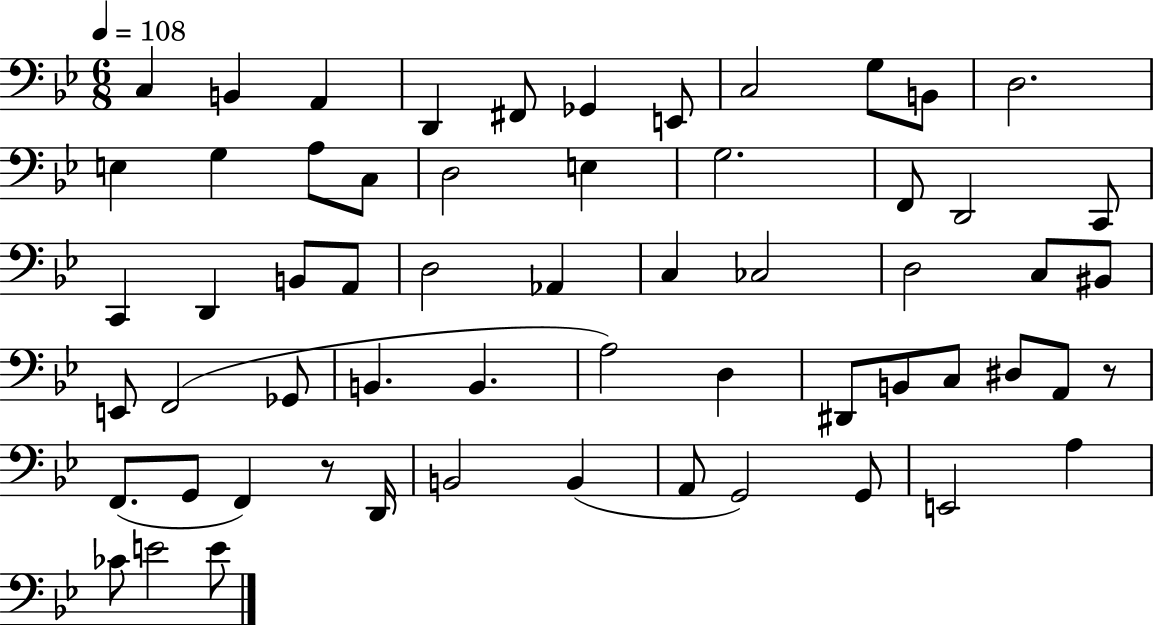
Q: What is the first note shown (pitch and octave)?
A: C3